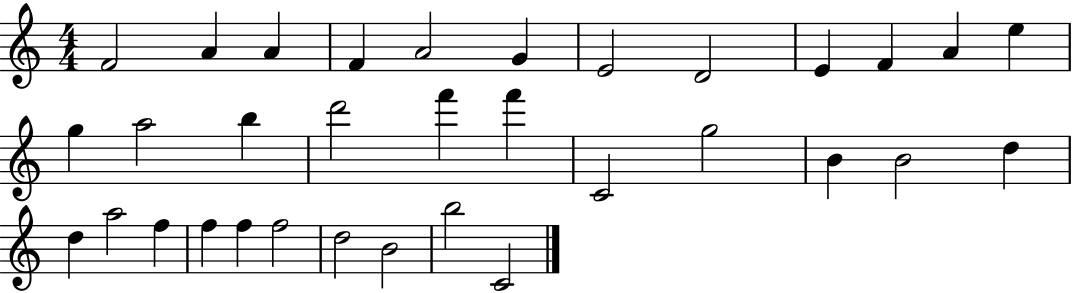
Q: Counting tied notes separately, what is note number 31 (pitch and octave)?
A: B4